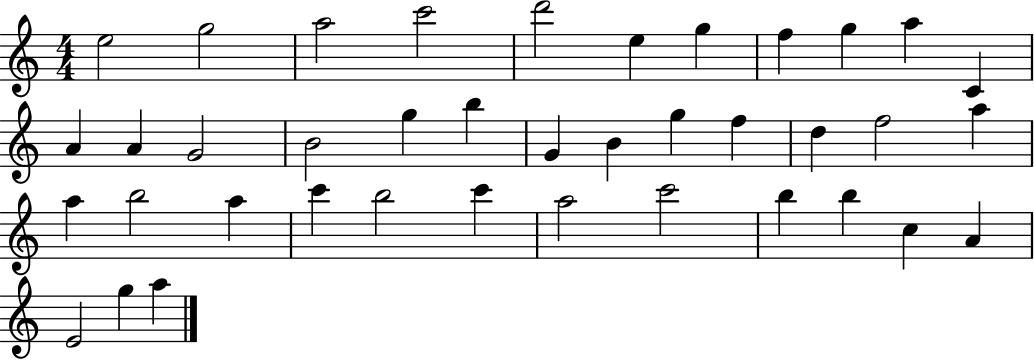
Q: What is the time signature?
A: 4/4